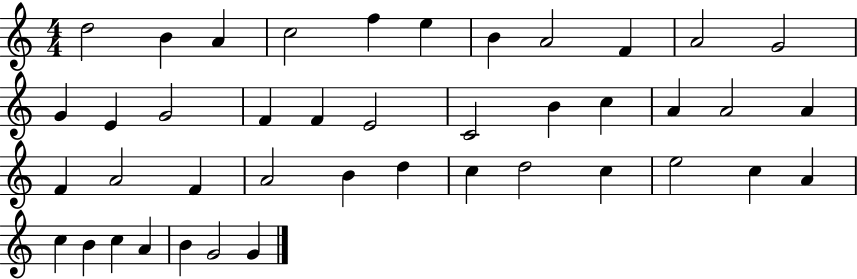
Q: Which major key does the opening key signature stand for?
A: C major